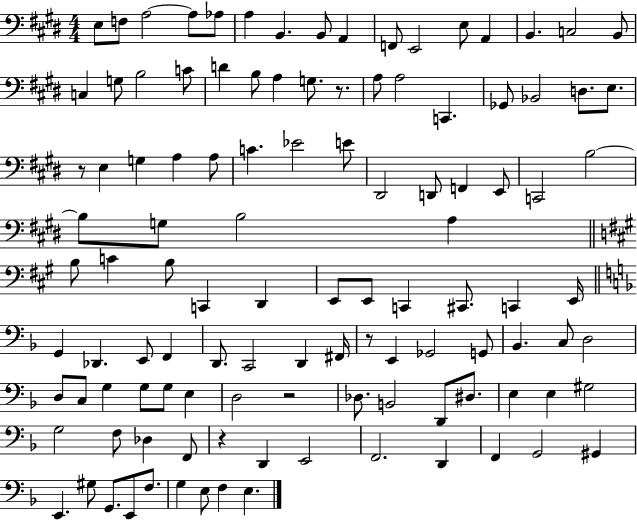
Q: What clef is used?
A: bass